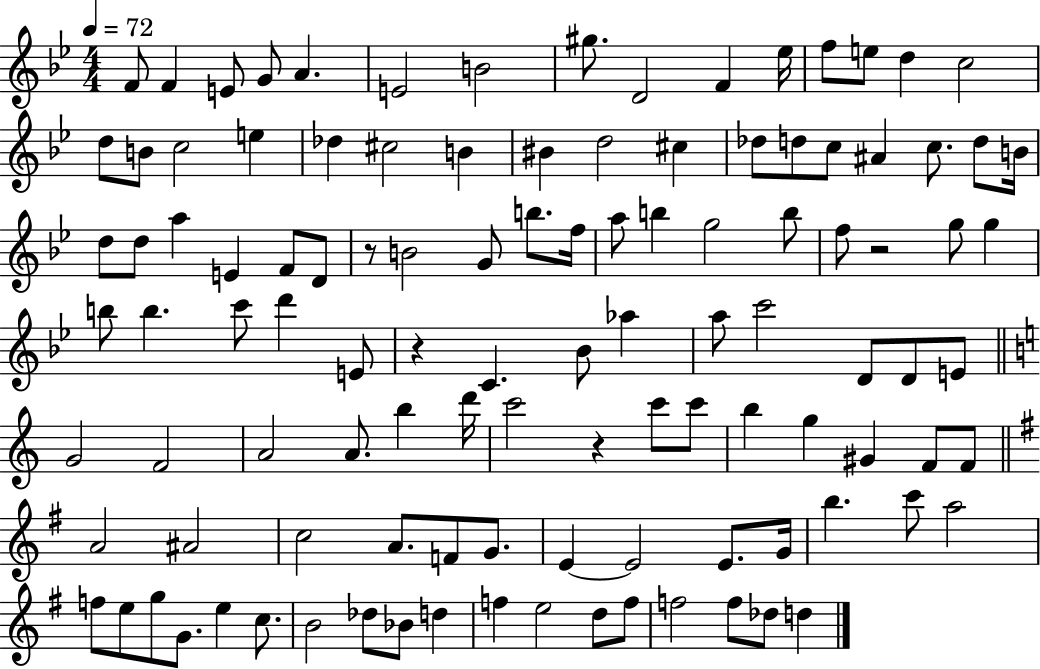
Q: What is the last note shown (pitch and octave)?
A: D5